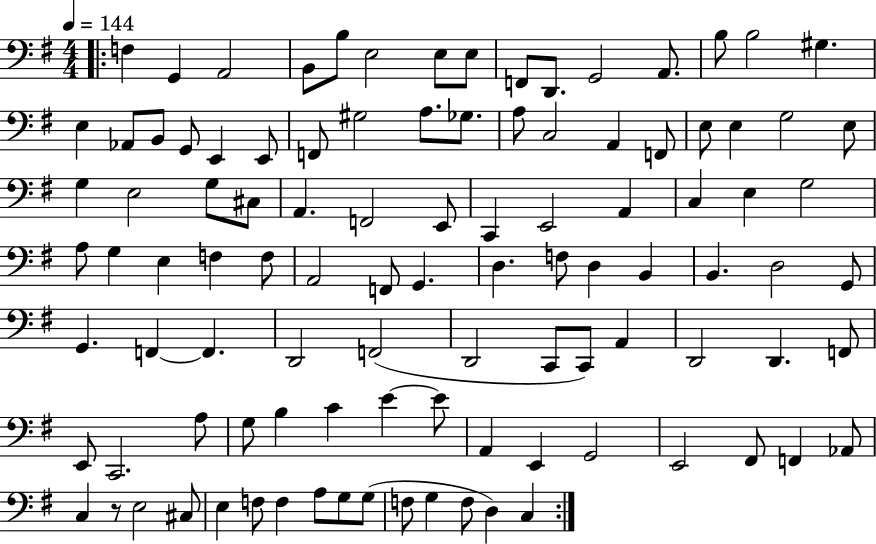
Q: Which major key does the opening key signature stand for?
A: G major